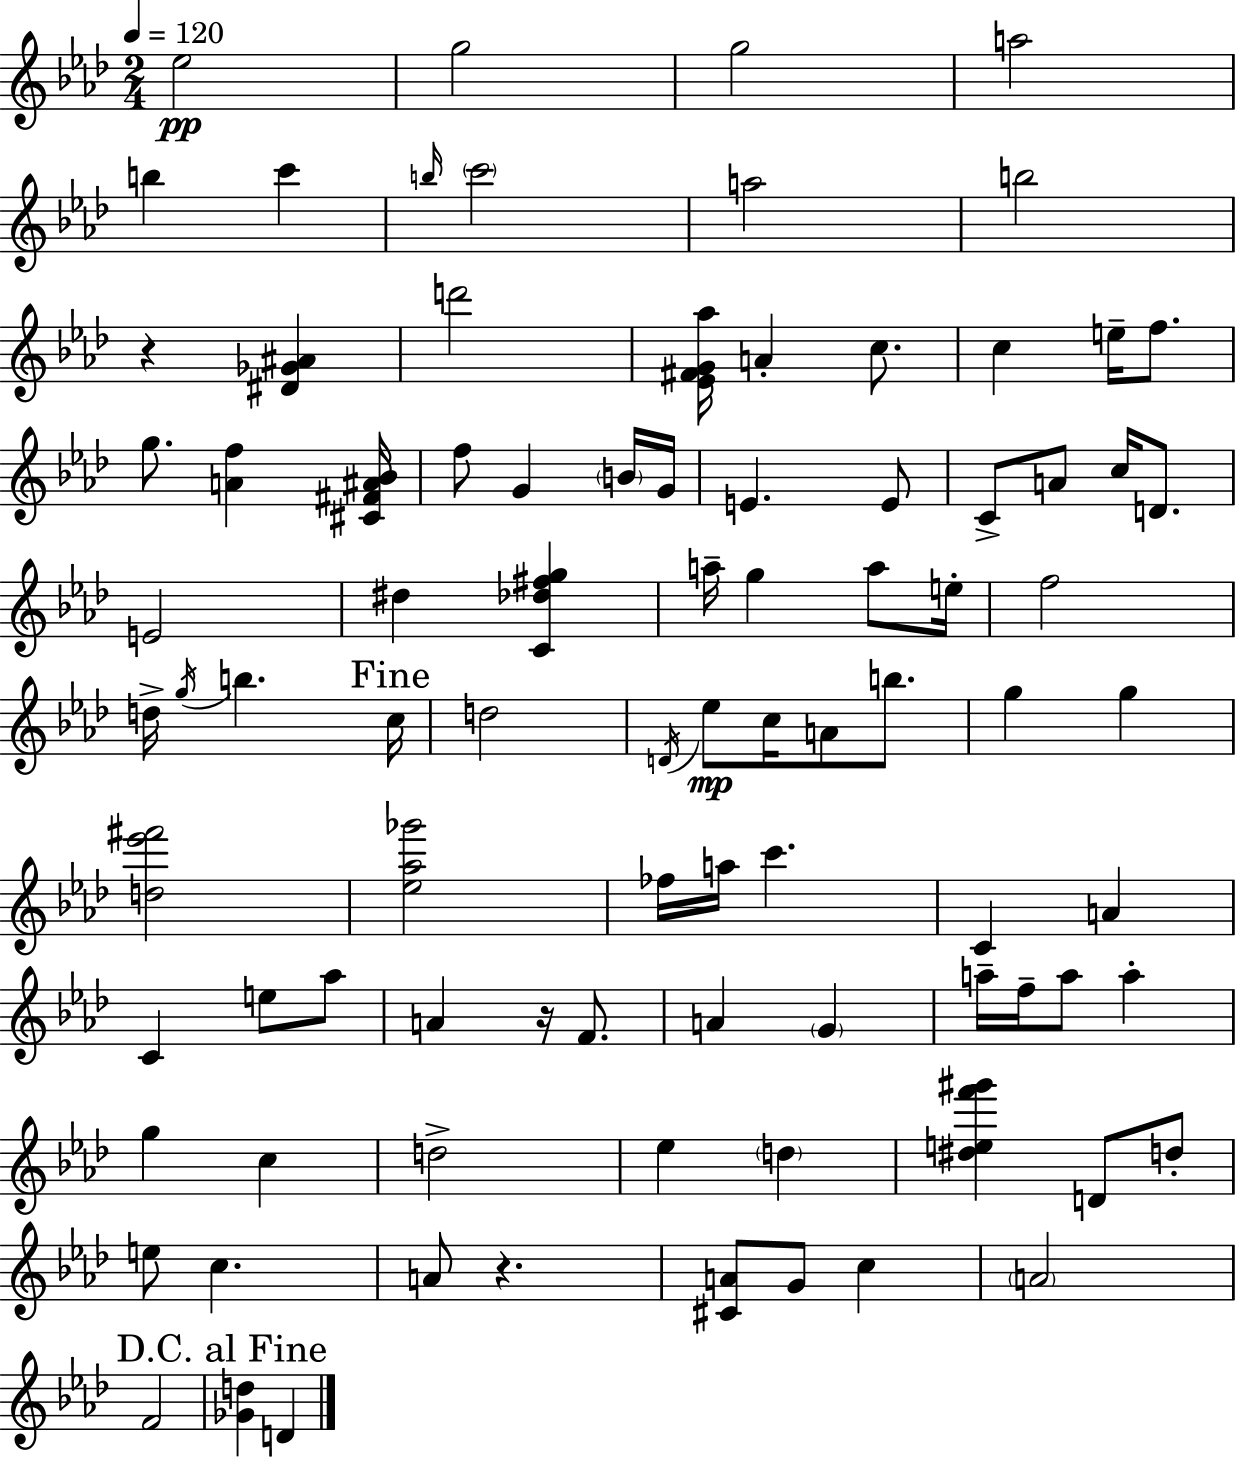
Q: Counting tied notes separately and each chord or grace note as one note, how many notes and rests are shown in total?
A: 90